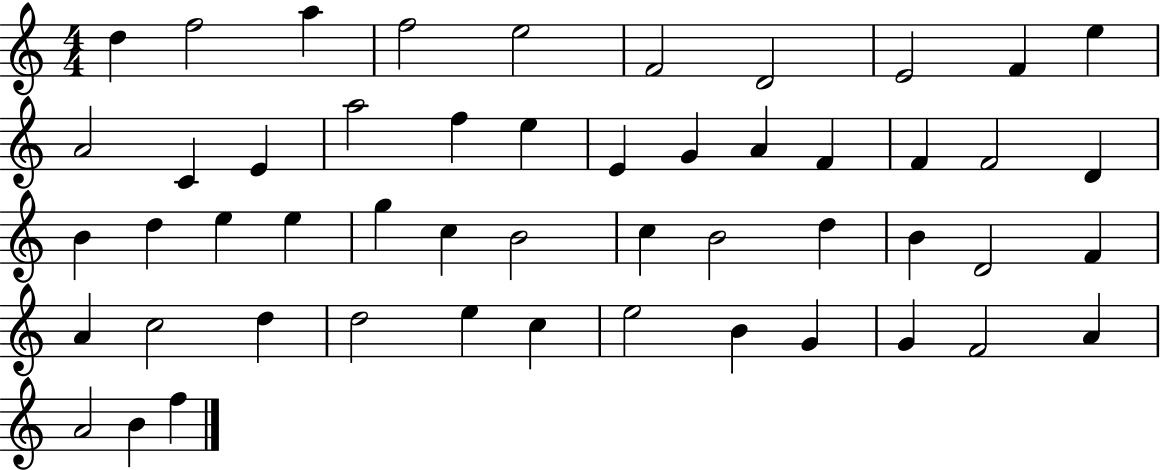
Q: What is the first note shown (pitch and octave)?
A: D5